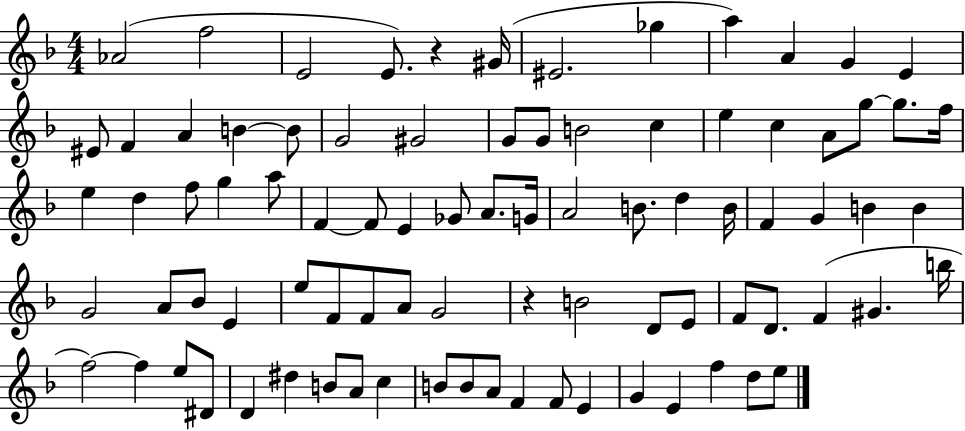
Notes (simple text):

Ab4/h F5/h E4/h E4/e. R/q G#4/s E#4/h. Gb5/q A5/q A4/q G4/q E4/q E#4/e F4/q A4/q B4/q B4/e G4/h G#4/h G4/e G4/e B4/h C5/q E5/q C5/q A4/e G5/e G5/e. F5/s E5/q D5/q F5/e G5/q A5/e F4/q F4/e E4/q Gb4/e A4/e. G4/s A4/h B4/e. D5/q B4/s F4/q G4/q B4/q B4/q G4/h A4/e Bb4/e E4/q E5/e F4/e F4/e A4/e G4/h R/q B4/h D4/e E4/e F4/e D4/e. F4/q G#4/q. B5/s F5/h F5/q E5/e D#4/e D4/q D#5/q B4/e A4/e C5/q B4/e B4/e A4/e F4/q F4/e E4/q G4/q E4/q F5/q D5/e E5/e